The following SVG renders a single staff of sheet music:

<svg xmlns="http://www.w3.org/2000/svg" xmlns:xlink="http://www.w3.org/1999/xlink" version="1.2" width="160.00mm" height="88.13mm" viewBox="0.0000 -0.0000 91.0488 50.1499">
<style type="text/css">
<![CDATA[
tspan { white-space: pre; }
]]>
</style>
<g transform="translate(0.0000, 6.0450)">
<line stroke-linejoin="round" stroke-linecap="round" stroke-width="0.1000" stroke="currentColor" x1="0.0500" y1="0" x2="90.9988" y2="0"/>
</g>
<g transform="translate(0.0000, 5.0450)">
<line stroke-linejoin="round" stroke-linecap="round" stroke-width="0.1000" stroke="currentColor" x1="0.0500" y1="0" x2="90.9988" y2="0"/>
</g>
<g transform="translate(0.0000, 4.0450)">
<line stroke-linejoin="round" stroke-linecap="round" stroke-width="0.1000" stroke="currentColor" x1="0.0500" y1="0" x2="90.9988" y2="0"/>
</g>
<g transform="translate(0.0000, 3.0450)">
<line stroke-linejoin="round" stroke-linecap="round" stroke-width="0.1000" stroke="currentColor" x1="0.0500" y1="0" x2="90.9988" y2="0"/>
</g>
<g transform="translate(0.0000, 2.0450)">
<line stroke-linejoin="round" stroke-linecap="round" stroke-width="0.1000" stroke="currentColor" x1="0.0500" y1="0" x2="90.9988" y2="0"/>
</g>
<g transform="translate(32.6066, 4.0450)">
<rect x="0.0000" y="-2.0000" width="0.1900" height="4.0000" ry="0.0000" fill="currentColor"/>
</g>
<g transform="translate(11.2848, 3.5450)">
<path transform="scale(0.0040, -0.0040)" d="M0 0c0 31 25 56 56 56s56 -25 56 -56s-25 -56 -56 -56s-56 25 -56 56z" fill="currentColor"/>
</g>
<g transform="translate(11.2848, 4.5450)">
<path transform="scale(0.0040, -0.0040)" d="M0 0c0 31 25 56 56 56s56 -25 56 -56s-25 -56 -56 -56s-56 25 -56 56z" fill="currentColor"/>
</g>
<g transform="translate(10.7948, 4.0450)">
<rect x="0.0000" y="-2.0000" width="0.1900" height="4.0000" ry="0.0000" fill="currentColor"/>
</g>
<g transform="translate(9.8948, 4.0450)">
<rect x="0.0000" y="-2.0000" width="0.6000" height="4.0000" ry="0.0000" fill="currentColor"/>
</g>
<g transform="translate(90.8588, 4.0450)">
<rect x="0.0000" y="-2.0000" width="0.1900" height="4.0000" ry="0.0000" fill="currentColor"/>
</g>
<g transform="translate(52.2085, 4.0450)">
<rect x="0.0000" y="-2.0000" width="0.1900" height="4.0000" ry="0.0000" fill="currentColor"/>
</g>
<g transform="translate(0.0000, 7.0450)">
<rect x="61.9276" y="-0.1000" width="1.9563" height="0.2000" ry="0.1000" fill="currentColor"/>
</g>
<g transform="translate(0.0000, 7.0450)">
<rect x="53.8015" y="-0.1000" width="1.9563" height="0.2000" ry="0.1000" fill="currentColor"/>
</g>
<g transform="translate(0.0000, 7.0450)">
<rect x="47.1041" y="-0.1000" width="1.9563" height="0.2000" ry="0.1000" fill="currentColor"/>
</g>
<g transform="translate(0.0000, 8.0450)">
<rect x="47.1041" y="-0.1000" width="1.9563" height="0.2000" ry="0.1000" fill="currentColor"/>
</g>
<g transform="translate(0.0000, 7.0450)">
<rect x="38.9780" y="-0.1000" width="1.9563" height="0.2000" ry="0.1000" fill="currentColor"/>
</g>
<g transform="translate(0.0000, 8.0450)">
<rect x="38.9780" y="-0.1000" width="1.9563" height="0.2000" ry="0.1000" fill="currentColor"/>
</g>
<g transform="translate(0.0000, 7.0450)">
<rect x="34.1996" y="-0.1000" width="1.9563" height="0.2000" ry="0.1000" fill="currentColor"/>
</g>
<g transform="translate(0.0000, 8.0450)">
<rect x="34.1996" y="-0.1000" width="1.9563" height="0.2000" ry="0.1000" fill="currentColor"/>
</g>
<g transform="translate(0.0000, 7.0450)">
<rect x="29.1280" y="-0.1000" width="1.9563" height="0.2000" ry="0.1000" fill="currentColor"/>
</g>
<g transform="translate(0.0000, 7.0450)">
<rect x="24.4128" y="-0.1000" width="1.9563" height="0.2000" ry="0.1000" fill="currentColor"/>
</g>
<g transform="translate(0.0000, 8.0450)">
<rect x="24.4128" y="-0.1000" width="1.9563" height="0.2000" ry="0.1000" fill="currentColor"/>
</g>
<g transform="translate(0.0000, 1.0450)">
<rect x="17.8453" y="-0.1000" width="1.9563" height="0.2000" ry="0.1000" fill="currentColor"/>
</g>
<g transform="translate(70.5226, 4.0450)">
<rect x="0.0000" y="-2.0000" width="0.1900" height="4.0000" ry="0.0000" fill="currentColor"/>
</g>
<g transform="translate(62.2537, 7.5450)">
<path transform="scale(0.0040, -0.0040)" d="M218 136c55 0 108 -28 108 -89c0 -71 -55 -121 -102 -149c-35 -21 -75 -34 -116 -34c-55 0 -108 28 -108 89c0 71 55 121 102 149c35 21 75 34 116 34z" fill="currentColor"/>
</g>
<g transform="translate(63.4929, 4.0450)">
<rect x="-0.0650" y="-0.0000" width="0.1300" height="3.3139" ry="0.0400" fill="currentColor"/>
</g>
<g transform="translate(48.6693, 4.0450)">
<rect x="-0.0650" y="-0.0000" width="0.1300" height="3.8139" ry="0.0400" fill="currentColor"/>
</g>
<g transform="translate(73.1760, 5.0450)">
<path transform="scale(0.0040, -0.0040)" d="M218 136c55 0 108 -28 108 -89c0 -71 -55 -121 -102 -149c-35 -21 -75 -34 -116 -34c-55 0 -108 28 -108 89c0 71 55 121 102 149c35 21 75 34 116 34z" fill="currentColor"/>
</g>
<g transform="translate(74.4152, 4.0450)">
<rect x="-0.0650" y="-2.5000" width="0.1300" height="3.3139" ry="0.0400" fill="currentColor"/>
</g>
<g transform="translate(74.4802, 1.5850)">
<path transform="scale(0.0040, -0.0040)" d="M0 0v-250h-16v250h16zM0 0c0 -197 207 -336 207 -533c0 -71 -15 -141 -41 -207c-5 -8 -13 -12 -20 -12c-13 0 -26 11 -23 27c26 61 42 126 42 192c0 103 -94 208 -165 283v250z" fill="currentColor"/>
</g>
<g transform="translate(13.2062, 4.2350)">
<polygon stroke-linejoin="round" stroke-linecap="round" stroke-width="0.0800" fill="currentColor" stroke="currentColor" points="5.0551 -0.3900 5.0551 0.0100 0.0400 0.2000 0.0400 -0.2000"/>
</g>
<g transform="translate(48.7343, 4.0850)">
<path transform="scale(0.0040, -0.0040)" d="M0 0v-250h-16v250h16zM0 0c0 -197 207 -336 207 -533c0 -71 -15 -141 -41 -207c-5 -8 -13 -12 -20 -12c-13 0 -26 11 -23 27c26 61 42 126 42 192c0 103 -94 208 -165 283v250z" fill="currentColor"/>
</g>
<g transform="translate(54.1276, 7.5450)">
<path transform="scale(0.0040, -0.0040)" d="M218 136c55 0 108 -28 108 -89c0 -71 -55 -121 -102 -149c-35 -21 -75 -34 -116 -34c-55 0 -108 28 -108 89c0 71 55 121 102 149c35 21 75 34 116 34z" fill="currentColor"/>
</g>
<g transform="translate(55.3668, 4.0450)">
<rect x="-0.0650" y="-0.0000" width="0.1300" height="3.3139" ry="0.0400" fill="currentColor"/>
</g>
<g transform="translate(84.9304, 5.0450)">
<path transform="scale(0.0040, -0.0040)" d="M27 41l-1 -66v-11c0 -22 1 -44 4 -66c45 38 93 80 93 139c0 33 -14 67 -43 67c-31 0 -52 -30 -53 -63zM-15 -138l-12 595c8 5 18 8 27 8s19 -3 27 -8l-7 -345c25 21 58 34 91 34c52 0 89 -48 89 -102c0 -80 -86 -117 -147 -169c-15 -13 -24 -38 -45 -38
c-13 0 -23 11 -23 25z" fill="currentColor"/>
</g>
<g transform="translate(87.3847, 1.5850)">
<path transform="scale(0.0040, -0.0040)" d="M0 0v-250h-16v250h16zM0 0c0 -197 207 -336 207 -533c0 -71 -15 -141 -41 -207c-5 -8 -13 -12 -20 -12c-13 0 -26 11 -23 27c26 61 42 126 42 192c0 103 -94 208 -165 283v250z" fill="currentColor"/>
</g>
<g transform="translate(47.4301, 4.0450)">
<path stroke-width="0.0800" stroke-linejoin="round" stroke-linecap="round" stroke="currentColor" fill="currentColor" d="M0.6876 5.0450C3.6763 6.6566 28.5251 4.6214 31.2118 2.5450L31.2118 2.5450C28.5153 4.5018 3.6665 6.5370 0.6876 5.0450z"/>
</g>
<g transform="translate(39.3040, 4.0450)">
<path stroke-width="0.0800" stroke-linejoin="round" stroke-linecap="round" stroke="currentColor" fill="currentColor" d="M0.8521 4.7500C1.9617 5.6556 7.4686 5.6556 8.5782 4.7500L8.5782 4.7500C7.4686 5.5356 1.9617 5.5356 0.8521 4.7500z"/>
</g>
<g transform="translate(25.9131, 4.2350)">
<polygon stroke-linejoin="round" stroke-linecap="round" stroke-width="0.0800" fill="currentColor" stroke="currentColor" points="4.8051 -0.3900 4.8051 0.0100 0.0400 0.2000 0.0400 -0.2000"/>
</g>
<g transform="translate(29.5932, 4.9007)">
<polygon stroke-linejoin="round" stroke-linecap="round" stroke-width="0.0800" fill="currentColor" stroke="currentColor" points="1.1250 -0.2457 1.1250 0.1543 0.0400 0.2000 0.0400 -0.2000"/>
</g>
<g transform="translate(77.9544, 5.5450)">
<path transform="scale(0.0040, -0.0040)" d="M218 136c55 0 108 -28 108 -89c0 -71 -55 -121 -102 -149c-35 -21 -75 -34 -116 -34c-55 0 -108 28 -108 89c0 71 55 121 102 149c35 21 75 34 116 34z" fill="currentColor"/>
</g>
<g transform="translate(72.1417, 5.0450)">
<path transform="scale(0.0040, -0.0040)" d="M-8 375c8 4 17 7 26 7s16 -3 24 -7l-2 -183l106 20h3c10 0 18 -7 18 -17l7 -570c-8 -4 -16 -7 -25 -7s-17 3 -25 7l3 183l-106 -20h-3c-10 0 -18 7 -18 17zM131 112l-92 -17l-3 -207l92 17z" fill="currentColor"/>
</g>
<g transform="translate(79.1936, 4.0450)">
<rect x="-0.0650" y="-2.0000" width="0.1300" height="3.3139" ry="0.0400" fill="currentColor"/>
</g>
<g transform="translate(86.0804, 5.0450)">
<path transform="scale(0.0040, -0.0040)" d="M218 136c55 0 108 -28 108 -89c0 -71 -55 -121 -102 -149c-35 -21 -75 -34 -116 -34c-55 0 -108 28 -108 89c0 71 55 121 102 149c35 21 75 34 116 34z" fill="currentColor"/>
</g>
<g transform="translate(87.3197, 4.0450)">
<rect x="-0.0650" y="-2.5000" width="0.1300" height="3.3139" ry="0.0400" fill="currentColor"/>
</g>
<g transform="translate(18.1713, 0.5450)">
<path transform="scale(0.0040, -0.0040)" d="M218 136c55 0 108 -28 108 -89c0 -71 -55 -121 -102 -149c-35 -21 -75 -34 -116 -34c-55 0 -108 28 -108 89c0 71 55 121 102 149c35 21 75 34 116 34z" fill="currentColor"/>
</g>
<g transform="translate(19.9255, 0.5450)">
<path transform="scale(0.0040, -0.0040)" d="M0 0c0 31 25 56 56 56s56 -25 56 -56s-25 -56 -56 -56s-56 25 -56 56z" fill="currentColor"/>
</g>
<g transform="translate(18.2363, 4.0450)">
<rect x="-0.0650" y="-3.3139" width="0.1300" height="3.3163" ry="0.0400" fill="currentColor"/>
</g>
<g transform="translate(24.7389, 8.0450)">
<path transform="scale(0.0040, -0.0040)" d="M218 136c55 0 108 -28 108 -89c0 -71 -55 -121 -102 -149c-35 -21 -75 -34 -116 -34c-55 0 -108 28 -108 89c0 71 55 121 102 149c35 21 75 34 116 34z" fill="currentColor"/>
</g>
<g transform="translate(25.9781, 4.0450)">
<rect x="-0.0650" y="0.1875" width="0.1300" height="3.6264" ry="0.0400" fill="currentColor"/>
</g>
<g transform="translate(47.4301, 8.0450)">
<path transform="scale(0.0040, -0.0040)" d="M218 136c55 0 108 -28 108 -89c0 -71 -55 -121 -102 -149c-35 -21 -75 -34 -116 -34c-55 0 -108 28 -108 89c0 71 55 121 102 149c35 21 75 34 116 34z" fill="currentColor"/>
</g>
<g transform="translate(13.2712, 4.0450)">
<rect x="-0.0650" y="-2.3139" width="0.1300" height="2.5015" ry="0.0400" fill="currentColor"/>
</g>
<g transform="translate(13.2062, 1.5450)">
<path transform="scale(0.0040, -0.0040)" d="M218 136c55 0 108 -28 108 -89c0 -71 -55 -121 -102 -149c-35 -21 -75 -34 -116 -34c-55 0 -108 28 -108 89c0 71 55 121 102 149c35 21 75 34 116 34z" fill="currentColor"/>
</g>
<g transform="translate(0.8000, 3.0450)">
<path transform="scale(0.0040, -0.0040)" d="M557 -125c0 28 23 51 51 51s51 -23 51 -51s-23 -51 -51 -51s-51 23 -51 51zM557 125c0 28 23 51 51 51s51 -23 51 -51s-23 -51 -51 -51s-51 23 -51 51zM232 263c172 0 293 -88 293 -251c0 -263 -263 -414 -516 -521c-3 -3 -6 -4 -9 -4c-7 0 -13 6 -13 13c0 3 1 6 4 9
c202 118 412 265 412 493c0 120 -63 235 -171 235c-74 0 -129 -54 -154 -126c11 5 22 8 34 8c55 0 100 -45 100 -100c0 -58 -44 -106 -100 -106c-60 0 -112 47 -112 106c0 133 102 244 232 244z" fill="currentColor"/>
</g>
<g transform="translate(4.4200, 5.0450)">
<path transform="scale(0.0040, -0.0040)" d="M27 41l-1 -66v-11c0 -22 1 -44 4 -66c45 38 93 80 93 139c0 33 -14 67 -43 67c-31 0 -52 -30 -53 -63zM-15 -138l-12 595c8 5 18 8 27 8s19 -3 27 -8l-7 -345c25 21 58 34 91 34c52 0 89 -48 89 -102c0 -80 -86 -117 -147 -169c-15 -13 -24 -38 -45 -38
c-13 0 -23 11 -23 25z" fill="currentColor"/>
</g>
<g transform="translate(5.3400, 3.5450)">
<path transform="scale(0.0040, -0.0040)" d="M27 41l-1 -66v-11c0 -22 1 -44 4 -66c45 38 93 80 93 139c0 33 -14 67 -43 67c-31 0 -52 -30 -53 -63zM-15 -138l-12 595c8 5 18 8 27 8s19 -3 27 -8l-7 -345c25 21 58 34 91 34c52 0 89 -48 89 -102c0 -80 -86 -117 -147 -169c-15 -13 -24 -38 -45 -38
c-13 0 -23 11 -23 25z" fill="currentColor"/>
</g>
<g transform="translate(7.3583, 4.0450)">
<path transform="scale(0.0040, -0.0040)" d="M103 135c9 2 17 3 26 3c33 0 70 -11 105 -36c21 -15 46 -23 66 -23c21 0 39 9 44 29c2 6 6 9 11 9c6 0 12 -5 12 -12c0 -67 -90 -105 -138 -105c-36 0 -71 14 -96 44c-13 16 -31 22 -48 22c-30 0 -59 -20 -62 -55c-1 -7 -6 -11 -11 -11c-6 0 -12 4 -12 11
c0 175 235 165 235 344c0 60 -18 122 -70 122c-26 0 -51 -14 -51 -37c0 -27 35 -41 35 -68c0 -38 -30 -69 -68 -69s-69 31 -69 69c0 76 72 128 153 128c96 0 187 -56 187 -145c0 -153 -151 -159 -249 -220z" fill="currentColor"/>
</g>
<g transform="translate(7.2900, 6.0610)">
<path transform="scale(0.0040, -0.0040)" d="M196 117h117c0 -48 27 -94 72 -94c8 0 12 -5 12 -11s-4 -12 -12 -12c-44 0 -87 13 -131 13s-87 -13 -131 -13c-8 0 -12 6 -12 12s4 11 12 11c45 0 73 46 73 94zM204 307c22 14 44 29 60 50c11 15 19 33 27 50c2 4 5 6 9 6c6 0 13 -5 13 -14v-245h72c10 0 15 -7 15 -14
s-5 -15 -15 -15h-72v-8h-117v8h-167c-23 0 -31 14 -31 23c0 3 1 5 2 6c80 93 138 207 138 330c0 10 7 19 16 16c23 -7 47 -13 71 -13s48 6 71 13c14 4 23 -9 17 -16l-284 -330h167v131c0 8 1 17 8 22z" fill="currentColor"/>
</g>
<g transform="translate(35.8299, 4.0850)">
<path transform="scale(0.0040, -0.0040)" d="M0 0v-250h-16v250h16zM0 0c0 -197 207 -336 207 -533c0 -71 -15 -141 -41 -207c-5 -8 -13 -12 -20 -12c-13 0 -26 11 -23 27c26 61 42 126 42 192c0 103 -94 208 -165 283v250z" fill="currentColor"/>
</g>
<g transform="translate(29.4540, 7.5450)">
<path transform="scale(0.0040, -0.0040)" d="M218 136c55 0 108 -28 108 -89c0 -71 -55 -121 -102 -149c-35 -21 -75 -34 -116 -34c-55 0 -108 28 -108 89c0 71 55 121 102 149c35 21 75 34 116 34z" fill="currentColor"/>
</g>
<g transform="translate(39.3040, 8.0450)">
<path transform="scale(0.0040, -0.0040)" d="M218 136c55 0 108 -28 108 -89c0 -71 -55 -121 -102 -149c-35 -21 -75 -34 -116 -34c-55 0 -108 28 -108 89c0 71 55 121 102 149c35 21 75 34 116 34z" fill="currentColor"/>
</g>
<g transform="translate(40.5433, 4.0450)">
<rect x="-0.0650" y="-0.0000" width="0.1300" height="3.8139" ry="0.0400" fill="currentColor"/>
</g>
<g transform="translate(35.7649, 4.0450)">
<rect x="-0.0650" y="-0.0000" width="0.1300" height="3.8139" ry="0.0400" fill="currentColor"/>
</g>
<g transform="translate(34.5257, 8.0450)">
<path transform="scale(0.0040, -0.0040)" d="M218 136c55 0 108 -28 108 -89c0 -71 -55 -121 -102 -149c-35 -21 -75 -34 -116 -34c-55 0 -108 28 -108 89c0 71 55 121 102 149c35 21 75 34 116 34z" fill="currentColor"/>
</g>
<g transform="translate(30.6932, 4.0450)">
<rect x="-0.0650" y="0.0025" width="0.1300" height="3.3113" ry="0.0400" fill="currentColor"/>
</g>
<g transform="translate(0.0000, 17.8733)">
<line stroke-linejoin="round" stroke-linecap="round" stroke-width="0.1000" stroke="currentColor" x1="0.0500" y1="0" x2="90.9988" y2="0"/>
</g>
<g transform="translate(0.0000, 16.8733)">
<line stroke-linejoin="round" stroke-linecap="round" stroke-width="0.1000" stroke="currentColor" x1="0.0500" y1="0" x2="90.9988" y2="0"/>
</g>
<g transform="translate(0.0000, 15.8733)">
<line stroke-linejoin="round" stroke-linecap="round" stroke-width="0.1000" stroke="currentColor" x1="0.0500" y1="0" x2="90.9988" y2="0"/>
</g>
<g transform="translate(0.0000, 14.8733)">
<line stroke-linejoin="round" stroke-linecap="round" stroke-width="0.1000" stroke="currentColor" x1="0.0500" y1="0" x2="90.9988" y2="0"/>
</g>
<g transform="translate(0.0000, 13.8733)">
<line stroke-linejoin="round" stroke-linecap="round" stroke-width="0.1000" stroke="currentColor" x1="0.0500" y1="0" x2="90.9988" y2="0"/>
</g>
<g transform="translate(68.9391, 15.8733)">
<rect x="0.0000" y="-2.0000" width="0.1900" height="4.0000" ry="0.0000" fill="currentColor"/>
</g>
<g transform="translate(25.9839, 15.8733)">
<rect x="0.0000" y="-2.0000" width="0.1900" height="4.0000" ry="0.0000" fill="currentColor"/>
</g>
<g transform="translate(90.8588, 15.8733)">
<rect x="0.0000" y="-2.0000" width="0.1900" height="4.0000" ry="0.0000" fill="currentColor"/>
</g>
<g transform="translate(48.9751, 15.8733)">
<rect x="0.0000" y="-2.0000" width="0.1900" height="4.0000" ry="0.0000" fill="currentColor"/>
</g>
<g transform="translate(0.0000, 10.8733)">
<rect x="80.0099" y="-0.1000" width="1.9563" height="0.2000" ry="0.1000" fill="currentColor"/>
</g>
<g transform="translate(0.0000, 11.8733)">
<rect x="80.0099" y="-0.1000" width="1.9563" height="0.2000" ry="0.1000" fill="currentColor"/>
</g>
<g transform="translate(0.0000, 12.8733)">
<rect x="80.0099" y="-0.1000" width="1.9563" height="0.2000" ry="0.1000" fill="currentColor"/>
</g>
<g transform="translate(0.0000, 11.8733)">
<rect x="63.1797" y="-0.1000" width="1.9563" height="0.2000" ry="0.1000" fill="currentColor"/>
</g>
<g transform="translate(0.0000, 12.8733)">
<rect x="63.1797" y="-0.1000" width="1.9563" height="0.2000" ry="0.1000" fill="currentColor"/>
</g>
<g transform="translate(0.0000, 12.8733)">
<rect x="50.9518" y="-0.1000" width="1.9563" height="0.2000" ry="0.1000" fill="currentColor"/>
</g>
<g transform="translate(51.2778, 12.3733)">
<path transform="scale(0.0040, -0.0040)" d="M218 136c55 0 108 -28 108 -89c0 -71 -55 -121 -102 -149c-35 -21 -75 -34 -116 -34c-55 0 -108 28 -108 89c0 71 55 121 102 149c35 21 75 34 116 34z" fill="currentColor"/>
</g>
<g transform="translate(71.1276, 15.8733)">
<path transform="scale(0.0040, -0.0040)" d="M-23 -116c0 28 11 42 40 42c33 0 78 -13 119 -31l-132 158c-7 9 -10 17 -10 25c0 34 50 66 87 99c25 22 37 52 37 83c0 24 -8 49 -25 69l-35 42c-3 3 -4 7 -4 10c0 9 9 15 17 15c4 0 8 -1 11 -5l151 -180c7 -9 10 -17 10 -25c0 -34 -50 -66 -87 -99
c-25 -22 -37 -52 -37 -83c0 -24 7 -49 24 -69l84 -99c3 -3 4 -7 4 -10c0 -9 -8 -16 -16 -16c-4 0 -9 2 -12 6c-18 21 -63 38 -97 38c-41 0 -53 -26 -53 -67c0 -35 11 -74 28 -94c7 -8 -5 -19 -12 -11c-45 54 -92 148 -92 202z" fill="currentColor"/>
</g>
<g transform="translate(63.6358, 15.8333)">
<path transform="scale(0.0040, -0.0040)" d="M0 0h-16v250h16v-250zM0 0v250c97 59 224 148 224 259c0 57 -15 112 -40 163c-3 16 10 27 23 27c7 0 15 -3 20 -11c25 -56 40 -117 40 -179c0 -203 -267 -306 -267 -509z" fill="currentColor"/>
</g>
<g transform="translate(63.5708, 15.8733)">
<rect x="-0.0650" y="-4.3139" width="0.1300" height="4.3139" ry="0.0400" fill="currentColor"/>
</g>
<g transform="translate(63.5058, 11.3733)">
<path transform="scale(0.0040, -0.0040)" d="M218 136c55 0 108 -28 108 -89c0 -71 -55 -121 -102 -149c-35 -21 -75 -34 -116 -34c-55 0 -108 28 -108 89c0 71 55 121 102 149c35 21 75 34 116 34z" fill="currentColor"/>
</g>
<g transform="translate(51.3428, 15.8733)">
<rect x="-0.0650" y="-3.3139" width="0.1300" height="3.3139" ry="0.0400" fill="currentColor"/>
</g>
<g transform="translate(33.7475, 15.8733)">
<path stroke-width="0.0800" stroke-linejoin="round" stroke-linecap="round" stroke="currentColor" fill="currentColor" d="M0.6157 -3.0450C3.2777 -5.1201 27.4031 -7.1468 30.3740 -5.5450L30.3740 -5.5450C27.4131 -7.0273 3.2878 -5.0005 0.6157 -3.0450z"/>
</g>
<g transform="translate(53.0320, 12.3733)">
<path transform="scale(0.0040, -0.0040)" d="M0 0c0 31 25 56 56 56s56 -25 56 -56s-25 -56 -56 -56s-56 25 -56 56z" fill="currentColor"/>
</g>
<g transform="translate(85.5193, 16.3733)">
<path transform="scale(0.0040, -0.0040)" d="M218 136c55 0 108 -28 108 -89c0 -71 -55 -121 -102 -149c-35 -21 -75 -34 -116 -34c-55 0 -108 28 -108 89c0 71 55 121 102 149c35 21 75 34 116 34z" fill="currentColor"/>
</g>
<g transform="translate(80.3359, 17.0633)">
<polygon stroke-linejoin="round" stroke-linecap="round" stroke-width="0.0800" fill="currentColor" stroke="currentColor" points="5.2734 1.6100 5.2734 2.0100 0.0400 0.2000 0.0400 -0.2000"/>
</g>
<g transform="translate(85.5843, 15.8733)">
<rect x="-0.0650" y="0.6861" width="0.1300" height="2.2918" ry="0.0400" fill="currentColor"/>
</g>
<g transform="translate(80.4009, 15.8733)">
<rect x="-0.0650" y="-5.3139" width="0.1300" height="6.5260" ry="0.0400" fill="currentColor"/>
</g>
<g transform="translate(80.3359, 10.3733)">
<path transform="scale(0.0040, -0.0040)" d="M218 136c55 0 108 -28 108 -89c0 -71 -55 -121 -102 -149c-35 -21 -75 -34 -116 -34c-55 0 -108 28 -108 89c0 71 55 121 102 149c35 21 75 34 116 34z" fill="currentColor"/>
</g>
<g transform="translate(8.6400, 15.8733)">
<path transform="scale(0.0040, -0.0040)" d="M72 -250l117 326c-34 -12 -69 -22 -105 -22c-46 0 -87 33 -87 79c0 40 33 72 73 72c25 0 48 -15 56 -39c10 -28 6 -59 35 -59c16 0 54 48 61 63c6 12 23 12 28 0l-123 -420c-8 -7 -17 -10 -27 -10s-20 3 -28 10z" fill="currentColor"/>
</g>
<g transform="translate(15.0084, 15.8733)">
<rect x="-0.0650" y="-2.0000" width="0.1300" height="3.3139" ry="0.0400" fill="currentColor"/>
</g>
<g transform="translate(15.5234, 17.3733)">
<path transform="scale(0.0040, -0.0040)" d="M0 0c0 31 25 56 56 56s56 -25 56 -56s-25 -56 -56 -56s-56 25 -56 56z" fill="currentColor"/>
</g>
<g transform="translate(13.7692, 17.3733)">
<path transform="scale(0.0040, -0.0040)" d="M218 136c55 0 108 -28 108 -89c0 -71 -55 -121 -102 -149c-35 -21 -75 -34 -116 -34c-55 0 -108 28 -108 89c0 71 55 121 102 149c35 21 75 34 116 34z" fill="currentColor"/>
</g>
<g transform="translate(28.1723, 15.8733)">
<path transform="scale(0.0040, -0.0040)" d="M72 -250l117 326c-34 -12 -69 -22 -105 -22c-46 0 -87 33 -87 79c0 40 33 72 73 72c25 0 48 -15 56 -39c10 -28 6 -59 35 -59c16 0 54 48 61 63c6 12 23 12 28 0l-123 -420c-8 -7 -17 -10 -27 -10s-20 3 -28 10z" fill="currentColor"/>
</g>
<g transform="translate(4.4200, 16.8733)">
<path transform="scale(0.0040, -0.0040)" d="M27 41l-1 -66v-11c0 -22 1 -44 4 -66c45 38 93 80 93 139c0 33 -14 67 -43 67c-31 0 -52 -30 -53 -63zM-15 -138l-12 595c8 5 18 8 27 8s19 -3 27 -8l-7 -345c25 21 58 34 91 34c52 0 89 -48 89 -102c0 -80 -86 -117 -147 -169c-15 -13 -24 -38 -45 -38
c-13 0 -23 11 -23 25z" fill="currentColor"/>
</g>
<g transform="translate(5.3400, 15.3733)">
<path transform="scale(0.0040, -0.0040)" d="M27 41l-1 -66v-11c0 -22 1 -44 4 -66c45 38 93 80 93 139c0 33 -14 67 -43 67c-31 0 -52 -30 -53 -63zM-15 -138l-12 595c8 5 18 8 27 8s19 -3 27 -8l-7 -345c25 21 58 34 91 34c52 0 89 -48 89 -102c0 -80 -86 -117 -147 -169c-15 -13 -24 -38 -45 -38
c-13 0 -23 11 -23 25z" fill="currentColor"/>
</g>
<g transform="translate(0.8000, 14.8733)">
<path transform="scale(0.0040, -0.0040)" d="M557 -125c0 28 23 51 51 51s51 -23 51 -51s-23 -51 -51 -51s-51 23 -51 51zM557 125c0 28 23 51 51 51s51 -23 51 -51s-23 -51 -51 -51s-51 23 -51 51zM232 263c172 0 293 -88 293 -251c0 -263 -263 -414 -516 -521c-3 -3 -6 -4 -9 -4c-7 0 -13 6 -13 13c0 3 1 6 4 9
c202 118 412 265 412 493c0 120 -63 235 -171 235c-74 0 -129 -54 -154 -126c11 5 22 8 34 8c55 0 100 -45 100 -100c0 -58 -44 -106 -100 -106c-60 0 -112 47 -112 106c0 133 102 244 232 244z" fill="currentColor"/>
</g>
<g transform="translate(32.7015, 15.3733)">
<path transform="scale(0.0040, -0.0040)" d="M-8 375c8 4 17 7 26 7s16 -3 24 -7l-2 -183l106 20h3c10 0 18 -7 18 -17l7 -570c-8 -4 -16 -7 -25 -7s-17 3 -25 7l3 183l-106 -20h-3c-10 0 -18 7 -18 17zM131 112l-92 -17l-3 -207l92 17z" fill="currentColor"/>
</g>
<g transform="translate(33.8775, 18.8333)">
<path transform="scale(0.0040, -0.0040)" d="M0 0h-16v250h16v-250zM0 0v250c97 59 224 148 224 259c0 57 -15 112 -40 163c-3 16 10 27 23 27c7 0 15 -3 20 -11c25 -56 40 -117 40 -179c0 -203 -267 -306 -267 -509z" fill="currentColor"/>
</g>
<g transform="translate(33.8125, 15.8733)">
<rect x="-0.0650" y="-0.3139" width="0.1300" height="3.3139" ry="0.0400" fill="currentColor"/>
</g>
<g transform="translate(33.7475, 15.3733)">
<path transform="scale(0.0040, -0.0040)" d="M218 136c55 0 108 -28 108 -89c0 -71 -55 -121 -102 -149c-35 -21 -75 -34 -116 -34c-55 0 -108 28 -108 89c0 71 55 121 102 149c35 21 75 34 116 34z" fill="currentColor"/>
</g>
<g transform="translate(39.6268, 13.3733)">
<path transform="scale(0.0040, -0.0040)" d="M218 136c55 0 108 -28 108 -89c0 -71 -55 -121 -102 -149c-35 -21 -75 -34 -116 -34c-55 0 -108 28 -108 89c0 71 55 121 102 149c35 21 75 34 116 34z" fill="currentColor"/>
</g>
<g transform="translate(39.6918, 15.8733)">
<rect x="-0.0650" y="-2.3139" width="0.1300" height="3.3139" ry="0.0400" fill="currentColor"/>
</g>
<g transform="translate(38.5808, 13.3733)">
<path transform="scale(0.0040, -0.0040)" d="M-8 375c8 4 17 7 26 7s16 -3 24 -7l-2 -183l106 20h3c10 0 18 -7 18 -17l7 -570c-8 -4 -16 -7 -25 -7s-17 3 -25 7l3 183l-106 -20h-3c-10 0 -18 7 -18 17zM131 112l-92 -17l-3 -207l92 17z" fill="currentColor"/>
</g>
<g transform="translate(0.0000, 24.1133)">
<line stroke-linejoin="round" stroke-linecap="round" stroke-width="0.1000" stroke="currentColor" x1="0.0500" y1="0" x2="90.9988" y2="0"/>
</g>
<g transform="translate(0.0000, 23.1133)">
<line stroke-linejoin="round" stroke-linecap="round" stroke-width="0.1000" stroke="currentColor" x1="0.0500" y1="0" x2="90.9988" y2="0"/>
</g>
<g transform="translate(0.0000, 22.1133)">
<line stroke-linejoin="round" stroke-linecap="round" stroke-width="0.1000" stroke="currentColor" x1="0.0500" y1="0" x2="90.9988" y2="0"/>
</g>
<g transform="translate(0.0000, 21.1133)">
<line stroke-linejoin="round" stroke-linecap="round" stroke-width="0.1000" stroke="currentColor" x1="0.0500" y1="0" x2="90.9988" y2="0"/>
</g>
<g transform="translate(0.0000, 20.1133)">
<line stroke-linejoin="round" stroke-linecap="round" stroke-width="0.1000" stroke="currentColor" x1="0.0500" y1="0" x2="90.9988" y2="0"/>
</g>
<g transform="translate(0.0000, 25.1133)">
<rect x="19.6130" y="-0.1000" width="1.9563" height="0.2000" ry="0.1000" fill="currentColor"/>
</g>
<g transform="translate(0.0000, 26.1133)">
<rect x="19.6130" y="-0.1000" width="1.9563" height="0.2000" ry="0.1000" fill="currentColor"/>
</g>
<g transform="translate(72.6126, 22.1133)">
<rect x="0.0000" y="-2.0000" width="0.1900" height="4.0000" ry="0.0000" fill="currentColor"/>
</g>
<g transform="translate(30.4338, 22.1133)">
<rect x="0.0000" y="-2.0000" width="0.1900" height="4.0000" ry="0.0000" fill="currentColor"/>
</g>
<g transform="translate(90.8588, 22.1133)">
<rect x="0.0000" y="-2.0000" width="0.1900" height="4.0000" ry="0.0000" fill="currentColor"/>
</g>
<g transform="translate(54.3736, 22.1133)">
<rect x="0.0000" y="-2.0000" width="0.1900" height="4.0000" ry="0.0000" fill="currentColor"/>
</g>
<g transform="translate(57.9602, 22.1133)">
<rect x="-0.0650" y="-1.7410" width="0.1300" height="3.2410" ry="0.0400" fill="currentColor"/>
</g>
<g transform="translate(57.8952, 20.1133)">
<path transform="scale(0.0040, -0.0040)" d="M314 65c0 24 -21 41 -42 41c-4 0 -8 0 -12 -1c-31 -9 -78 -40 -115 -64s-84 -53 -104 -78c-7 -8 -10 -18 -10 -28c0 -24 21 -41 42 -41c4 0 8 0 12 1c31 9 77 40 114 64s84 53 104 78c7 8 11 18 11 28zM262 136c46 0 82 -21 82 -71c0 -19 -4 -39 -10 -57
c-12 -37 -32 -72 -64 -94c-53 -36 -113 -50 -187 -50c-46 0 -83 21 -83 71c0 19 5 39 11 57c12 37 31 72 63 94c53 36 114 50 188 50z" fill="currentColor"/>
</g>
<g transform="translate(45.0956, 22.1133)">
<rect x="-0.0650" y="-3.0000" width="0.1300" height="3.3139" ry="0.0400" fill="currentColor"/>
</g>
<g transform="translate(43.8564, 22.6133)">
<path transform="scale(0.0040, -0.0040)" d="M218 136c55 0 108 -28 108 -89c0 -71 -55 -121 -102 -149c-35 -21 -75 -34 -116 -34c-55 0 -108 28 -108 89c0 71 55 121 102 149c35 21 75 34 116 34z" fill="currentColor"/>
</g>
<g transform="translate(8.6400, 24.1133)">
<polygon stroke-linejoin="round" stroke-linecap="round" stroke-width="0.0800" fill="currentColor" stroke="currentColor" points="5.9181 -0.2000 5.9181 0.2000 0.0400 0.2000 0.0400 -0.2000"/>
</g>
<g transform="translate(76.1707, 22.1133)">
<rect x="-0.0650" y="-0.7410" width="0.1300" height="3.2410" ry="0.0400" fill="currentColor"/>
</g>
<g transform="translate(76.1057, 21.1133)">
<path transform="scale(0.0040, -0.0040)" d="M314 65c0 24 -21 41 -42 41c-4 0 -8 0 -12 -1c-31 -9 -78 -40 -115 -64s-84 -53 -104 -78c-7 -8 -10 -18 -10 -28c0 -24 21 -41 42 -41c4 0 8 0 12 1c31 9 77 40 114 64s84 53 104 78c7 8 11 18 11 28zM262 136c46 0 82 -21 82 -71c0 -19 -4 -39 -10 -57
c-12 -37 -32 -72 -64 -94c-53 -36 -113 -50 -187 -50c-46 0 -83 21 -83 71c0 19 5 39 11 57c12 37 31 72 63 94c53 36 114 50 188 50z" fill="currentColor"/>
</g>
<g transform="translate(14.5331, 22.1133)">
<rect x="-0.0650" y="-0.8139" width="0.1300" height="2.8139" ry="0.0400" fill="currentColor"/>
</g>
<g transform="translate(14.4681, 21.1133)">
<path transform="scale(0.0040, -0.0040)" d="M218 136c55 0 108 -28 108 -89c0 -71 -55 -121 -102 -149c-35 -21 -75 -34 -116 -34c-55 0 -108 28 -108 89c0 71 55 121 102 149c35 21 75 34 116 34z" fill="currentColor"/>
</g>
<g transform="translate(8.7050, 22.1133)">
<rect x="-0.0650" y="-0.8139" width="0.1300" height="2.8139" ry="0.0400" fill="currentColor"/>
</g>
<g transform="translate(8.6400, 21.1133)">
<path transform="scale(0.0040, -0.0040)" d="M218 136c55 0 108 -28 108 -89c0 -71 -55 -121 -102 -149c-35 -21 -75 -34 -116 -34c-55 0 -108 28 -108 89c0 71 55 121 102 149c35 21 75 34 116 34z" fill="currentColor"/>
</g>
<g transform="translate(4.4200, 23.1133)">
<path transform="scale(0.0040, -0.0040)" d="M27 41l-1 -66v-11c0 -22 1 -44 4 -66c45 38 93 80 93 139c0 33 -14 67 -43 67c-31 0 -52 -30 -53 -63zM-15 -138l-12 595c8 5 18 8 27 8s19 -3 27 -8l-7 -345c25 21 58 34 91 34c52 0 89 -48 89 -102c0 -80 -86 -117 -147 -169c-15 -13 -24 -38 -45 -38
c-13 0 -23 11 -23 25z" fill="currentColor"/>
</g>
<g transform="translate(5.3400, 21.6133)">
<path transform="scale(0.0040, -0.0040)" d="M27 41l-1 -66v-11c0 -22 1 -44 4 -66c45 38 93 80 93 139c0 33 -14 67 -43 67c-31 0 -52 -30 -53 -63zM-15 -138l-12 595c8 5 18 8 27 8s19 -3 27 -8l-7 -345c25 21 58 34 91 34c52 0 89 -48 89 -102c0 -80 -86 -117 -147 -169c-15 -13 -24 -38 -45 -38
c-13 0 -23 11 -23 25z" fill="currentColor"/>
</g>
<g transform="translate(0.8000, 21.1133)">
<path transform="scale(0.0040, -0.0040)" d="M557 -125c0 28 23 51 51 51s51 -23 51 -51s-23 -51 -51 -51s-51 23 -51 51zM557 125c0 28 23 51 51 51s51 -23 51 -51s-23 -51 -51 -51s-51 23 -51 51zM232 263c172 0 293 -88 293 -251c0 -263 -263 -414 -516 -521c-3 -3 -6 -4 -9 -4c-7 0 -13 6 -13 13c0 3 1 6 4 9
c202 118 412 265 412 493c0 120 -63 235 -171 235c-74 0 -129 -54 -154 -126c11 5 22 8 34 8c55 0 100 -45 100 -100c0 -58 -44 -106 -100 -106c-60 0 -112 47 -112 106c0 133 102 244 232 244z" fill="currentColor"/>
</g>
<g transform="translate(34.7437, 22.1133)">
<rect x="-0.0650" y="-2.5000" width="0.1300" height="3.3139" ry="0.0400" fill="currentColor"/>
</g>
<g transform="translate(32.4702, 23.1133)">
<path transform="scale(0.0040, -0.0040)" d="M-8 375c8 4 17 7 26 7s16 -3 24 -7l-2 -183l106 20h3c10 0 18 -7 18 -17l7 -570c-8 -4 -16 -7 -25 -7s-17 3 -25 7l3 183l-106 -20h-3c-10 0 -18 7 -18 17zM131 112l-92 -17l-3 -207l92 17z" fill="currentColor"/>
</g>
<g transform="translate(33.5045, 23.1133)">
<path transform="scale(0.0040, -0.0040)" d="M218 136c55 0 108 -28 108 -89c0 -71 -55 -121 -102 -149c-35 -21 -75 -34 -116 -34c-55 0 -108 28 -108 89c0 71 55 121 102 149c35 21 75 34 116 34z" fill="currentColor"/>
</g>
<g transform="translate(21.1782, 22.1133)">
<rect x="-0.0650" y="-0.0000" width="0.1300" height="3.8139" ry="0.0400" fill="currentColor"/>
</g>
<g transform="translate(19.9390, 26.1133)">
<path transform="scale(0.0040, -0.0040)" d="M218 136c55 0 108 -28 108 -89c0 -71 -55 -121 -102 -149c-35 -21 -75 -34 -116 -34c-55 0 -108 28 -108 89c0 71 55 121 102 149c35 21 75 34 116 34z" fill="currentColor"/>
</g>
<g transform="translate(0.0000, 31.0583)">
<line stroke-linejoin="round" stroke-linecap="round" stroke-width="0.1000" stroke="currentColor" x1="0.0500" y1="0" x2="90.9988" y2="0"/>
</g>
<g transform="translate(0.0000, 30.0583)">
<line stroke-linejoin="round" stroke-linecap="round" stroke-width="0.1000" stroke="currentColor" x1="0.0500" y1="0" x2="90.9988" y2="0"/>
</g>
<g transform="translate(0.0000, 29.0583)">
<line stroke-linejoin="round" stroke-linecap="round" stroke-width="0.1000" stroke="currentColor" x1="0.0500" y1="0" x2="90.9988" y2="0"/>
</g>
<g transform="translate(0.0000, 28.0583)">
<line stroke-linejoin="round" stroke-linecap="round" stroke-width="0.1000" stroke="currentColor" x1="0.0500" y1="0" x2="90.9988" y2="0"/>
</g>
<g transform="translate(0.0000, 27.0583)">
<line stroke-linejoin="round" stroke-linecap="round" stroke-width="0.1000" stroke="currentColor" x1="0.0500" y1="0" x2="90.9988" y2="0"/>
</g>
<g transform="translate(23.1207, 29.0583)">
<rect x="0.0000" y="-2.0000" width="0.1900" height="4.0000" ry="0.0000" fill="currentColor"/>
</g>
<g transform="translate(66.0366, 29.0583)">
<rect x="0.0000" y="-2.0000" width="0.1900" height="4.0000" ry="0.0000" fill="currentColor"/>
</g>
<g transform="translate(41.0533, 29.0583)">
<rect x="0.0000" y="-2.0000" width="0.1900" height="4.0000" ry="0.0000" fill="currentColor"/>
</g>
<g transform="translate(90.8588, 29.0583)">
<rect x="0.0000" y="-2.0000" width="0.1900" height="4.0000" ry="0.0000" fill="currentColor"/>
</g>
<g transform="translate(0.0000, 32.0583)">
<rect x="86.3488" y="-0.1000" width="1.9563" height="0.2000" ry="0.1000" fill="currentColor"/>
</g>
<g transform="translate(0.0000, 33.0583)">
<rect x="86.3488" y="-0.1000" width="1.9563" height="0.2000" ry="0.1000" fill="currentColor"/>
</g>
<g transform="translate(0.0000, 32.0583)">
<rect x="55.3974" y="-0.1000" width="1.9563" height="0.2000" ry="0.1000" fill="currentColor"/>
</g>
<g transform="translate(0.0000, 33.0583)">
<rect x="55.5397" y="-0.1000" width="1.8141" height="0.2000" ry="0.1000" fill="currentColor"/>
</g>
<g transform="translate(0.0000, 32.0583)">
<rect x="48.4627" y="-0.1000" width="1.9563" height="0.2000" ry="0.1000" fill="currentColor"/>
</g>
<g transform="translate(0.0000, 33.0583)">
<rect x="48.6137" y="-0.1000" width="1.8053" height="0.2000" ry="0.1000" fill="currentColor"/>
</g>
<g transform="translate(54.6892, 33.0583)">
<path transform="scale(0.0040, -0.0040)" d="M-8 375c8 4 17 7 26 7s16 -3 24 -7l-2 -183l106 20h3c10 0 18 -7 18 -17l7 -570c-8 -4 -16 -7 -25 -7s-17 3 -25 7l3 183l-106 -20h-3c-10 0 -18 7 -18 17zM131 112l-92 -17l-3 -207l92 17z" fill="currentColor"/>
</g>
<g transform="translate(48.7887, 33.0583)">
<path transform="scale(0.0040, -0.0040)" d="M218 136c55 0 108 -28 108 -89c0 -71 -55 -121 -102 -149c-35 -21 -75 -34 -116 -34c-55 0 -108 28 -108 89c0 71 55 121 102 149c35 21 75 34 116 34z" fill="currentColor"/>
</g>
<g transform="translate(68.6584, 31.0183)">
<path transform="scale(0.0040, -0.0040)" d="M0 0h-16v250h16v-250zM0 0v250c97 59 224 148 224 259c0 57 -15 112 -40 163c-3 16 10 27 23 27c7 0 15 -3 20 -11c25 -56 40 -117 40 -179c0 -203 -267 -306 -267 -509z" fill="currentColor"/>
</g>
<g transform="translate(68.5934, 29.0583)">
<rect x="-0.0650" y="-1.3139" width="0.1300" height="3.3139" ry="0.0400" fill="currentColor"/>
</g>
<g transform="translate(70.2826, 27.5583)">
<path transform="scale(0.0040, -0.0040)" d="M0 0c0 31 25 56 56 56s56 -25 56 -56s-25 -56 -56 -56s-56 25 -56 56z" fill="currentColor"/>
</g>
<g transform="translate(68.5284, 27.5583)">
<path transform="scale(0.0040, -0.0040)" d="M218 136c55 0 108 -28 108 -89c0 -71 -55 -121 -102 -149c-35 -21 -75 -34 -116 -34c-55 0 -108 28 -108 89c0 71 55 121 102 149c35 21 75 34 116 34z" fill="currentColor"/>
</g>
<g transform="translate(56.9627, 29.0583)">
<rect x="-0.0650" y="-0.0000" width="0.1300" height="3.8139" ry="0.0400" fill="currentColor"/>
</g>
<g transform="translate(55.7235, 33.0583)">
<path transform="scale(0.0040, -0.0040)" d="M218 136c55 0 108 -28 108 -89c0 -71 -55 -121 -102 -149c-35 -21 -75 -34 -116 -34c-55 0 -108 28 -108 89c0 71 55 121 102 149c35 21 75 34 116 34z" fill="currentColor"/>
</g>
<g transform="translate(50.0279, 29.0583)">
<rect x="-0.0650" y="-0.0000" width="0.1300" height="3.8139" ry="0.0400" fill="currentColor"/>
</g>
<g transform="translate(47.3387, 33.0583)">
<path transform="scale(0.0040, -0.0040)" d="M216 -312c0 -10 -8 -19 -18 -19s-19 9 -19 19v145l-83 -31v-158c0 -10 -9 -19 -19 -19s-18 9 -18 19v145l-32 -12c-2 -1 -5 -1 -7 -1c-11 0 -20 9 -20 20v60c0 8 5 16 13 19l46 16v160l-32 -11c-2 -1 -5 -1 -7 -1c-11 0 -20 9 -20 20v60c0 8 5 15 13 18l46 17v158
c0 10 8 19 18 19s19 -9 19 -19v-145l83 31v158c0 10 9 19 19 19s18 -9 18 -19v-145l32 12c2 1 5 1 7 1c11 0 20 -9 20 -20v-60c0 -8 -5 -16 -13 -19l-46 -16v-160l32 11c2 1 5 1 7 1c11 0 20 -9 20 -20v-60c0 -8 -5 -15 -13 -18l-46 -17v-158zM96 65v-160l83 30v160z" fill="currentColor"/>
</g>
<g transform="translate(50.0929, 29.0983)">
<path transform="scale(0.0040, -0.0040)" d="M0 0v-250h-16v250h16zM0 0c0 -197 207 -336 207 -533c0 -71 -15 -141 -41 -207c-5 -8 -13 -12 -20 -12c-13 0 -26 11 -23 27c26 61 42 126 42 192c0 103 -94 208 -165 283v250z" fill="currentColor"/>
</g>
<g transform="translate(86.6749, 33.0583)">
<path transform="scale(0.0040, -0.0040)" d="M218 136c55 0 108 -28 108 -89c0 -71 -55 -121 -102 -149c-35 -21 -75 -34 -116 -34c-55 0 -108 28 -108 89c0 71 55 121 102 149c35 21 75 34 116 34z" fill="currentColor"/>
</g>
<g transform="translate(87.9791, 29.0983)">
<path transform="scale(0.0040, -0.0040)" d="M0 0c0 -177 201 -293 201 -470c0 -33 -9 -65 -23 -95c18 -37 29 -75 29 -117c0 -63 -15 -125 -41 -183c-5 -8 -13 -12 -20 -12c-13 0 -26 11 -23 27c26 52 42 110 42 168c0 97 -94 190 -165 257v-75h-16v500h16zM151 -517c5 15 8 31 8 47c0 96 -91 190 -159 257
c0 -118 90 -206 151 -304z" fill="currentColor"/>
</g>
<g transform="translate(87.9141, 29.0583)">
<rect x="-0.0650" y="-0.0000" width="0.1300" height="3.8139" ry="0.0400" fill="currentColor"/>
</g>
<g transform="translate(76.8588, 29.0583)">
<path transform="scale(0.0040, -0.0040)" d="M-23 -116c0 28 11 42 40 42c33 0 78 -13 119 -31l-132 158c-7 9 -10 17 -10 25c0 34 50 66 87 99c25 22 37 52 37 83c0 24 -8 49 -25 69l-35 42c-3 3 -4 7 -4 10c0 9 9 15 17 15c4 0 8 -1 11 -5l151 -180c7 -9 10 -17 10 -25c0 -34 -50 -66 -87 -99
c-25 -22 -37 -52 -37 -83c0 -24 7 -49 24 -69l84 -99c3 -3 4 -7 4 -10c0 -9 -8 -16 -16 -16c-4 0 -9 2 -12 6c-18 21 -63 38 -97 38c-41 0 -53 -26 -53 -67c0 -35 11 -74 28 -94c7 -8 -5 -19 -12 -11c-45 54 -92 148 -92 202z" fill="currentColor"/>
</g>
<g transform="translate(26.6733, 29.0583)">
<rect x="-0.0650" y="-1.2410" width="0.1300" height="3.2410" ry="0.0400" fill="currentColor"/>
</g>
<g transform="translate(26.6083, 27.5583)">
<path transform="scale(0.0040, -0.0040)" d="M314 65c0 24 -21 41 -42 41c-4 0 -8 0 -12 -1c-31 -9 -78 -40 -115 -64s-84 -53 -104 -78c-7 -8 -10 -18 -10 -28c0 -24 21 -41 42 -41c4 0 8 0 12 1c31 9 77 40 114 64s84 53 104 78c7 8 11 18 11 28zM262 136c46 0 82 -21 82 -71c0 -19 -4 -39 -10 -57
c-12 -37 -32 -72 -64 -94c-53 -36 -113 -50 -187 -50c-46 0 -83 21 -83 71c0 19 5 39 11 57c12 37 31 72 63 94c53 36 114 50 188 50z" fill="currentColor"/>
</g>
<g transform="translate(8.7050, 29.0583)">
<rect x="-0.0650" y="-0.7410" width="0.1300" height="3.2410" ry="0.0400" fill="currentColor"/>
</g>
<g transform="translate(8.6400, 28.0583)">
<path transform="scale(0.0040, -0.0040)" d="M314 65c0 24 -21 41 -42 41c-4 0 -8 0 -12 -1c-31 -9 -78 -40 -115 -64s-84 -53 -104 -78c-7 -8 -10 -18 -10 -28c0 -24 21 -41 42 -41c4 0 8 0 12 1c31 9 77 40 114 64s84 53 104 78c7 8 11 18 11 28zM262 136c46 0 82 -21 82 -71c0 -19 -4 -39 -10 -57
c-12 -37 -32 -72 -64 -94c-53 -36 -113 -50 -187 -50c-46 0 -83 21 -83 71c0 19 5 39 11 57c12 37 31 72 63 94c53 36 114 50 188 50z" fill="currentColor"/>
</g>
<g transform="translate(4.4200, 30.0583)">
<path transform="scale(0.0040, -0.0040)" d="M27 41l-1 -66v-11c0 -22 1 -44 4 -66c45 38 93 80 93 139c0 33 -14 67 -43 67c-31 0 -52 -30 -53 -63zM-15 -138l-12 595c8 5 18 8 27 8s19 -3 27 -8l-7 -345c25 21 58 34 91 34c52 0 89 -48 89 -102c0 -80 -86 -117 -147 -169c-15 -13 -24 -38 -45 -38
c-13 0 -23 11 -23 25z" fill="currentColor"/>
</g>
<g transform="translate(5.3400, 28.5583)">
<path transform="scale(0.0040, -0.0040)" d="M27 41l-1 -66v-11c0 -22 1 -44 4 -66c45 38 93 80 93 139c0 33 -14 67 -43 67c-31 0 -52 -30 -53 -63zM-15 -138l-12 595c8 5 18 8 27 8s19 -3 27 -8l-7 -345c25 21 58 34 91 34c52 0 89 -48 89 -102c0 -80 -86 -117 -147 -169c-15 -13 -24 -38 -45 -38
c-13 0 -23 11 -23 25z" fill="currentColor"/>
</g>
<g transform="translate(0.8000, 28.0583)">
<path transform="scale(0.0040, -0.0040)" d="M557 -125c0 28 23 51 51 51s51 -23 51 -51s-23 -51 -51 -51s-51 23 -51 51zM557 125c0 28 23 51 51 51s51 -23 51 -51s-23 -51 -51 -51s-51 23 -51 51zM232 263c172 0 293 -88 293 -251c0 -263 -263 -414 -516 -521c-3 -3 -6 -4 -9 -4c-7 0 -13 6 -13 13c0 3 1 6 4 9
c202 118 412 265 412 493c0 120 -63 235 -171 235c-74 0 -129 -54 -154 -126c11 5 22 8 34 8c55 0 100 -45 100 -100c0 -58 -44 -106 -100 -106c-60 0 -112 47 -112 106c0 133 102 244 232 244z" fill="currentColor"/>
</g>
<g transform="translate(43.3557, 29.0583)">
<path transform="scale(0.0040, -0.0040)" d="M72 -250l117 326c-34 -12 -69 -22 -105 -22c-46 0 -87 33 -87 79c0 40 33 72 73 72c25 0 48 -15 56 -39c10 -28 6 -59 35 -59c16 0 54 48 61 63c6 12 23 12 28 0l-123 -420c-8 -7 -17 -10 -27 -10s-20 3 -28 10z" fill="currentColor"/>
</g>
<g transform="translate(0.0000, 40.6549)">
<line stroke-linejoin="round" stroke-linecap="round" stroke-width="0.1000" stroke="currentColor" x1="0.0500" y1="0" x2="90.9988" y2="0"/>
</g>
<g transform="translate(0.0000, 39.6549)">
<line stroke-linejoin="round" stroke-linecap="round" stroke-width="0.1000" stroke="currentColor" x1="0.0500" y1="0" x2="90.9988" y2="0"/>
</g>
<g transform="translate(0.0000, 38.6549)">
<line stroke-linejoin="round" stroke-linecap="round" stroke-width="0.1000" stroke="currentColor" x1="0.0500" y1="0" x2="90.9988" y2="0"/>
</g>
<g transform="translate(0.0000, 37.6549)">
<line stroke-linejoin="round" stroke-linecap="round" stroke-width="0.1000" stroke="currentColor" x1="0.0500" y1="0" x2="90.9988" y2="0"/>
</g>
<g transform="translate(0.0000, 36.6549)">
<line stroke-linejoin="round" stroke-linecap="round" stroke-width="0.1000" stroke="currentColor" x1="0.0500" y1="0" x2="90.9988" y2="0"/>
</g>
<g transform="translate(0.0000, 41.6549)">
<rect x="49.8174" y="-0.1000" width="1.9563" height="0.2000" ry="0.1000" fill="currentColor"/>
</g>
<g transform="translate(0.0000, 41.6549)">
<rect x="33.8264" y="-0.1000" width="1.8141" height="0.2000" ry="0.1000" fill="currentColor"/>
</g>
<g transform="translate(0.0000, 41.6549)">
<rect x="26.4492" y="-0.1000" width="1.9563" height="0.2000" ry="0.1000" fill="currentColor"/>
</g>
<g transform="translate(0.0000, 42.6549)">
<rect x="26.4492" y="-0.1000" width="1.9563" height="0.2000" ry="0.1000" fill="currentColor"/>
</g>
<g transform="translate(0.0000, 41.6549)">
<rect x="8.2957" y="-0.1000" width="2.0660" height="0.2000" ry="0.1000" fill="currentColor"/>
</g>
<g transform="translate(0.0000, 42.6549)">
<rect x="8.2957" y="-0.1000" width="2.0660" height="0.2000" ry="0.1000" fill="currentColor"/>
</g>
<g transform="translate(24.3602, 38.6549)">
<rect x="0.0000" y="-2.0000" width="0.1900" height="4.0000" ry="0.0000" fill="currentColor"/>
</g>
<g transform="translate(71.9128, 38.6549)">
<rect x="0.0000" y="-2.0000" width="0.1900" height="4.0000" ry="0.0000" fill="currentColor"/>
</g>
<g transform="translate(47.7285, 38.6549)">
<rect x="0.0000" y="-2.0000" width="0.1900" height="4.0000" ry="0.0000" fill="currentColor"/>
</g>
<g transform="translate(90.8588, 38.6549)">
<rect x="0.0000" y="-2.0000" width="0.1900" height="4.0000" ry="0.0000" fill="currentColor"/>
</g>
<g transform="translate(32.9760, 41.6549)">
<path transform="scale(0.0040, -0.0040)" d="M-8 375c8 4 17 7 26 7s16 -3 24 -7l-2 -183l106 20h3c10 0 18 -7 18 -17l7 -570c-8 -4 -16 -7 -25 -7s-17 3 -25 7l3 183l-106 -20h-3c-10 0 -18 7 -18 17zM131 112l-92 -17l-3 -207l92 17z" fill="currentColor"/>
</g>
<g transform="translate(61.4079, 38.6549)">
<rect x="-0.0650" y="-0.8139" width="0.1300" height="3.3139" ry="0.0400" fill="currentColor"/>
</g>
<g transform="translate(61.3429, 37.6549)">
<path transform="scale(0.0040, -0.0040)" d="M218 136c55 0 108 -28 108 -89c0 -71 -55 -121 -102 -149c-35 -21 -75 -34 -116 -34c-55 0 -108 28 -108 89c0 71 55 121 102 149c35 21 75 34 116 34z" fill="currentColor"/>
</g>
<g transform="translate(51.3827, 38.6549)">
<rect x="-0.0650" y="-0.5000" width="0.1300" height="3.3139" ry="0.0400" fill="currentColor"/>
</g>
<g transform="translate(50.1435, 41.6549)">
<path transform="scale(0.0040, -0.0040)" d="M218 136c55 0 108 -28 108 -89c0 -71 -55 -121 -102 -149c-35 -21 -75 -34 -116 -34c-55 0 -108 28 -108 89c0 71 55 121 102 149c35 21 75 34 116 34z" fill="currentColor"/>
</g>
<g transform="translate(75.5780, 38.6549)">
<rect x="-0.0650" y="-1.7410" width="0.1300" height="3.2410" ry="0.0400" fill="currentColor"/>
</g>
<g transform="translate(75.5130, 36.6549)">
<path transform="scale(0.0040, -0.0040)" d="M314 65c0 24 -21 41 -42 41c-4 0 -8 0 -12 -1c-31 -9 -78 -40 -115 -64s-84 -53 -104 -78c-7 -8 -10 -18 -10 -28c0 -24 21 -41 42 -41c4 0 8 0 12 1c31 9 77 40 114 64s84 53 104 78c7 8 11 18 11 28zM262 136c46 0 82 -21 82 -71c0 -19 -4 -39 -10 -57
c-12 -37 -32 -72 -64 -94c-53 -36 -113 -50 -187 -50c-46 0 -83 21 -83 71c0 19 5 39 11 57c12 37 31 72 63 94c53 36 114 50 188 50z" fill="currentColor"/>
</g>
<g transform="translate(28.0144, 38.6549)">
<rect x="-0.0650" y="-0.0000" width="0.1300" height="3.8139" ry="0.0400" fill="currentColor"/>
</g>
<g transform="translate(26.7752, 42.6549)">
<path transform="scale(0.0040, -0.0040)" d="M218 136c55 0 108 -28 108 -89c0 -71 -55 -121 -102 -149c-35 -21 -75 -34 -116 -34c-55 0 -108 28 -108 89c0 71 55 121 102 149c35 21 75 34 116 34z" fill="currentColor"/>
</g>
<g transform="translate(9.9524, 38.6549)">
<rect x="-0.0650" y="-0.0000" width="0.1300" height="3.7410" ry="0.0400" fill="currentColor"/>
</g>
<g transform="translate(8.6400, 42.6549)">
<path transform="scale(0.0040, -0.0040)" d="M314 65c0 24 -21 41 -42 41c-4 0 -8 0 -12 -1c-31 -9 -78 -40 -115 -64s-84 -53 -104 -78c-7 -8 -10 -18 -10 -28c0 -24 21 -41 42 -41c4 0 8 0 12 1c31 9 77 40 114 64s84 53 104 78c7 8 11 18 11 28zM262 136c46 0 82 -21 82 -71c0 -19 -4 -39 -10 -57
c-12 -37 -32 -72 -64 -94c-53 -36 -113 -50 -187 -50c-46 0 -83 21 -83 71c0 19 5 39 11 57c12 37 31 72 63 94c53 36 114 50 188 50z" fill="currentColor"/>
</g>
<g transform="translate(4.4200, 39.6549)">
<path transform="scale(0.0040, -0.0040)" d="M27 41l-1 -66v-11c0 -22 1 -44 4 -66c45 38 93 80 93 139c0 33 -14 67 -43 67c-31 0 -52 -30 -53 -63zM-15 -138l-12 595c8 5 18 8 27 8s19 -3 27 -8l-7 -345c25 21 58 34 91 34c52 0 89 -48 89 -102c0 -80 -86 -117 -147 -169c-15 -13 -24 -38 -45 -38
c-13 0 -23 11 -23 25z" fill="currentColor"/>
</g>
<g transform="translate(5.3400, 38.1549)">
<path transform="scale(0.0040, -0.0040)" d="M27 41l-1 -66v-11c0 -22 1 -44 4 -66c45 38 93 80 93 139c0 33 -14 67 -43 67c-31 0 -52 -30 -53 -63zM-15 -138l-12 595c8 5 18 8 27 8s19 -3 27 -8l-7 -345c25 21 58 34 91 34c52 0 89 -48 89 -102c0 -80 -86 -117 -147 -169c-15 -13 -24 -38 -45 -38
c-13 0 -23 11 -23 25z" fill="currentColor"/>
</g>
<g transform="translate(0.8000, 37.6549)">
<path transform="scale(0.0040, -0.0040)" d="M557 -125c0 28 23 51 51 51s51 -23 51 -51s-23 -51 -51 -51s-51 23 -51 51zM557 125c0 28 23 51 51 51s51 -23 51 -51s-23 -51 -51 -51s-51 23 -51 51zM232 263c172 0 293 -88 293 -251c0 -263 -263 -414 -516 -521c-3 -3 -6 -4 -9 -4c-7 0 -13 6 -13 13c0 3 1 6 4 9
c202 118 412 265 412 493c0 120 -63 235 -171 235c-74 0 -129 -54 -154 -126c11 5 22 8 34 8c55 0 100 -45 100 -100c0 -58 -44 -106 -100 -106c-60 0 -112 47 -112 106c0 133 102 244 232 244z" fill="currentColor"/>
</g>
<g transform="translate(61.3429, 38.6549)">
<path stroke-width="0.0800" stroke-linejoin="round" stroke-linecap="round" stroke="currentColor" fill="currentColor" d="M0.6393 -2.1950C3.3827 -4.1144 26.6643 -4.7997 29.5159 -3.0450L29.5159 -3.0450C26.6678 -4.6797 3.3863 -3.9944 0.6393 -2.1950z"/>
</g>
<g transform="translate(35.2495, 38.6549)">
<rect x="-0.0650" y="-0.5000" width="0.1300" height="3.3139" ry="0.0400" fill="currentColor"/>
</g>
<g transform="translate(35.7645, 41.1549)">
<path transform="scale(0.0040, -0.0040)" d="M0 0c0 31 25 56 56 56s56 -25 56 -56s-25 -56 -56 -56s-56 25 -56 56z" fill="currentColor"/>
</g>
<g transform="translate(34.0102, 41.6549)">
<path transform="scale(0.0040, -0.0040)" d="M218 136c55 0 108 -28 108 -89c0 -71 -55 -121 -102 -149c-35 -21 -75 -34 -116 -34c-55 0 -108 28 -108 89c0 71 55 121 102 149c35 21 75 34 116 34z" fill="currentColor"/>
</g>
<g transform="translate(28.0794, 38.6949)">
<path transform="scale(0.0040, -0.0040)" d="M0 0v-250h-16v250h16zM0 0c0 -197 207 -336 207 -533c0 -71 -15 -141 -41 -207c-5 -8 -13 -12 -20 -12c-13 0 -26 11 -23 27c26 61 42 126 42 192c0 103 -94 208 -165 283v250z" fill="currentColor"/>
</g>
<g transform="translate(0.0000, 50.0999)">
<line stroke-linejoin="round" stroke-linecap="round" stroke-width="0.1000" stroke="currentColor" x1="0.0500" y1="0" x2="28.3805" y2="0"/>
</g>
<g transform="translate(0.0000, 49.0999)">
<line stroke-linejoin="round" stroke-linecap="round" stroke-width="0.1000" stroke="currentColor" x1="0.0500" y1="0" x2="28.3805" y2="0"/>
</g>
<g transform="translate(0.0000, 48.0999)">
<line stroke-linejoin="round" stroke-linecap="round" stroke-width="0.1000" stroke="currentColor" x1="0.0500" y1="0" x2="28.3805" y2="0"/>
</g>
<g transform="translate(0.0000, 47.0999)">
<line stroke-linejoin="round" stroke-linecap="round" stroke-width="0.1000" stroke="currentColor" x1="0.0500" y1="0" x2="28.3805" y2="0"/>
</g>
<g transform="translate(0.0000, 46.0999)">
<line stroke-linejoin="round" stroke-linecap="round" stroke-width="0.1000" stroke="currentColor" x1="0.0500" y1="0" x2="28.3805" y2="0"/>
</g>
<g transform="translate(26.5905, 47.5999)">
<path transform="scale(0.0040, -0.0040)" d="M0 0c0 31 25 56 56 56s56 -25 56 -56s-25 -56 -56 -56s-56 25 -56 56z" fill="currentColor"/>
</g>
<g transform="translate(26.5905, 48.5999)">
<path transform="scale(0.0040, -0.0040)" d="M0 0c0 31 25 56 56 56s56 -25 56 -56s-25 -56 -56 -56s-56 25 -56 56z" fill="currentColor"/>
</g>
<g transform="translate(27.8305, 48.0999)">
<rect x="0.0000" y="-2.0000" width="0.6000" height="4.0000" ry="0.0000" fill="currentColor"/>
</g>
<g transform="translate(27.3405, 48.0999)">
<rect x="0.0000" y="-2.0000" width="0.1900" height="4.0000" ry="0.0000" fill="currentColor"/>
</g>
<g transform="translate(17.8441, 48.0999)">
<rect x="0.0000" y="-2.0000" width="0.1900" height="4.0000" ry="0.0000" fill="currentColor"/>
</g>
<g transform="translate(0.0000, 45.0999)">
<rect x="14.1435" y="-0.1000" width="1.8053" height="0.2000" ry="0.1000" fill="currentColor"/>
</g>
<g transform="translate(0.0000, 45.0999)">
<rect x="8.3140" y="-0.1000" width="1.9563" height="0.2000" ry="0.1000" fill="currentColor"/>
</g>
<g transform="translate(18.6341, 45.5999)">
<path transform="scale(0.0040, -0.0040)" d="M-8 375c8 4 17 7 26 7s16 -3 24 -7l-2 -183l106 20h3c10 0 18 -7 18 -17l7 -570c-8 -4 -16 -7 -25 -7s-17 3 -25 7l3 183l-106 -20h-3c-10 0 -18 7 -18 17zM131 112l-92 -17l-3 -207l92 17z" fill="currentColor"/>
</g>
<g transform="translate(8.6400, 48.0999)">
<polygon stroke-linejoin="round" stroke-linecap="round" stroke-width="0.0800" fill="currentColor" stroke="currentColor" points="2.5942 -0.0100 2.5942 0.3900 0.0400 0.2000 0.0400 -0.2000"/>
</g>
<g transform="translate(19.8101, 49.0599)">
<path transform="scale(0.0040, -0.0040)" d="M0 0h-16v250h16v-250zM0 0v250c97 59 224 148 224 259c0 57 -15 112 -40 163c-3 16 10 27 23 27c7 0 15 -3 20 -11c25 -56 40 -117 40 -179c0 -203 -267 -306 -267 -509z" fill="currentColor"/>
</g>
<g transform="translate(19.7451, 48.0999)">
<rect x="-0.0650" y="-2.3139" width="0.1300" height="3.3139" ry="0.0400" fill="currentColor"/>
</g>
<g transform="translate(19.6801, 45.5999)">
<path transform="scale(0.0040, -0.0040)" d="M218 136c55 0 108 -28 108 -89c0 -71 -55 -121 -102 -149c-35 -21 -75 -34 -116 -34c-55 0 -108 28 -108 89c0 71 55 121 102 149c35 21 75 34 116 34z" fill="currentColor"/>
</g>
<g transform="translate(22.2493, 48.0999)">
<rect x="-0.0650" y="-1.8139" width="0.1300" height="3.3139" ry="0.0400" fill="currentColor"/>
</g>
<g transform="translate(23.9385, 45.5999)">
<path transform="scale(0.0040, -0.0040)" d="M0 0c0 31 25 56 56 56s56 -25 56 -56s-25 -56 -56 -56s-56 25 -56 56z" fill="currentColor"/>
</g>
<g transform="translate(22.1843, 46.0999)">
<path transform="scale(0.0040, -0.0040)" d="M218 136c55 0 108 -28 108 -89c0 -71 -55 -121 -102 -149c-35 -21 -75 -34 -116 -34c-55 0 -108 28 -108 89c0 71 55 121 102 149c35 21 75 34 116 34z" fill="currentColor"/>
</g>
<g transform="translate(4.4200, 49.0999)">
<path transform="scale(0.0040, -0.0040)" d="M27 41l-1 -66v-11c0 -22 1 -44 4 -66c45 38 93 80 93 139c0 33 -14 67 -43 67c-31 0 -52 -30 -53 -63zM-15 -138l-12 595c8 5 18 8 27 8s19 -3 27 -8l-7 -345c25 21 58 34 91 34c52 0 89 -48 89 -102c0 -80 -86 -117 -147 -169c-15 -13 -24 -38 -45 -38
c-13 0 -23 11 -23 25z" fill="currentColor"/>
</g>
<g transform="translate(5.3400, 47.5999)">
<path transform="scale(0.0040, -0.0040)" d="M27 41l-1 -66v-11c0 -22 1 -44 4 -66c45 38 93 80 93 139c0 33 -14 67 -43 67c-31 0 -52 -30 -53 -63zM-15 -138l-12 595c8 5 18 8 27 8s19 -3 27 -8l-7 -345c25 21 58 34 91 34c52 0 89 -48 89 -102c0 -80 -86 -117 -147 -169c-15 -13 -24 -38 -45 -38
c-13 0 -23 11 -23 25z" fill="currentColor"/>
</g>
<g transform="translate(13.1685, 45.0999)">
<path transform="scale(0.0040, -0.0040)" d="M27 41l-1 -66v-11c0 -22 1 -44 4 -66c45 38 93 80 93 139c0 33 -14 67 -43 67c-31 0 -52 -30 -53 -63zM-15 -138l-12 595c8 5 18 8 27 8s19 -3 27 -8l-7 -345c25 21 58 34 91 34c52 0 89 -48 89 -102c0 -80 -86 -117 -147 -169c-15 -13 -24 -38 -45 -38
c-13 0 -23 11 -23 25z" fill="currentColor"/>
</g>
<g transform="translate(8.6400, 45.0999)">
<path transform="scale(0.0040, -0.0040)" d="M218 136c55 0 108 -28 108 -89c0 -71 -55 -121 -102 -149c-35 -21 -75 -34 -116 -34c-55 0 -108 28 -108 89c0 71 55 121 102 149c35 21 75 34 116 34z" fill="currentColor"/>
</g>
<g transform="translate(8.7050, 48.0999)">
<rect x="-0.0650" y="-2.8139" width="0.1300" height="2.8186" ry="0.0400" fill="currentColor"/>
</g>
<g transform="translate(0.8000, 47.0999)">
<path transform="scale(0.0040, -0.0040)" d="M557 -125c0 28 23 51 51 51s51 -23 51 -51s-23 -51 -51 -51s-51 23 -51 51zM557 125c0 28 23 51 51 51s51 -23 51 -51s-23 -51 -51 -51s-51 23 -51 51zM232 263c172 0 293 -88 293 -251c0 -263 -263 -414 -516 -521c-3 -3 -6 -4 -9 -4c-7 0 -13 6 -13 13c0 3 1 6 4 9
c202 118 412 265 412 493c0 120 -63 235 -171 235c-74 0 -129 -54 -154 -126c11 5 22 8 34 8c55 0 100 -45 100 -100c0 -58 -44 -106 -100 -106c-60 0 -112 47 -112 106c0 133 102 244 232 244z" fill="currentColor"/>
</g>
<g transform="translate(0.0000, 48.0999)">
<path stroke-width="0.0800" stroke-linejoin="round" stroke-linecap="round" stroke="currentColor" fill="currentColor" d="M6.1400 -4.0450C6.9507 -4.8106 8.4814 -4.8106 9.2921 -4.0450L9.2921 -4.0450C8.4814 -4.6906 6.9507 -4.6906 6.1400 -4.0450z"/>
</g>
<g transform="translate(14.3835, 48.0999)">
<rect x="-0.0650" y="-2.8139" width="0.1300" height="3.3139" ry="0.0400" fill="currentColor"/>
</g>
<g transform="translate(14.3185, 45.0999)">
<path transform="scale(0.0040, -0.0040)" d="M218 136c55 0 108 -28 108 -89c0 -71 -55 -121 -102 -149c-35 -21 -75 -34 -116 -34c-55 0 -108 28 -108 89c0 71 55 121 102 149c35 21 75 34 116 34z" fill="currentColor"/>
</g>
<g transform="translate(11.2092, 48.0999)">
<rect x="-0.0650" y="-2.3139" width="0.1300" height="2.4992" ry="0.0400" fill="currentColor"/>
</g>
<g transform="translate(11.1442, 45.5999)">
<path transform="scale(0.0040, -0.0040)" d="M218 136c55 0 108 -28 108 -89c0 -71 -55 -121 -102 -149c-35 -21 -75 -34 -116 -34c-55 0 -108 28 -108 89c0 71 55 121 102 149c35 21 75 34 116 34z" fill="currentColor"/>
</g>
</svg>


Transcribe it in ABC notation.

X:1
T:
M:2/4
L:1/8
K:Bb clef=bass
|: B, D3/2 C,, D,,/2 | C,, C,,2- (C,, | D,,2 D,,2 | =B,, A,,2) _B,, |
z A,,3 | z (=E, =B,2 | D3 F) | z2 A C, |
F, F, C,,2 | =B,,2 C,2 | A,4 | F,4 |
F,4 | G,4 | z ^C,, =C,,2 | G,3/2 z2 C,,/2 |
C,,4 | C,, =E,,3 | E,,2 (F,2 | A,4 |
C) B, _C2 | =B, A,3 :|